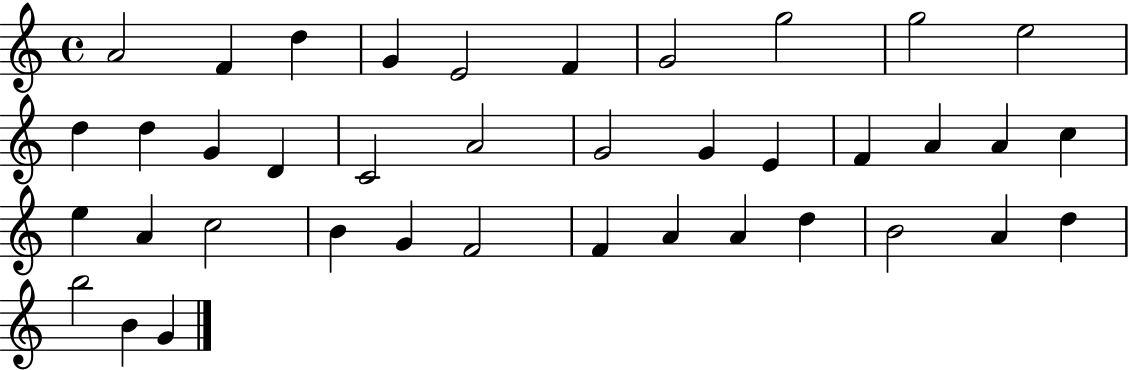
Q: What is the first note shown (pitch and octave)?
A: A4